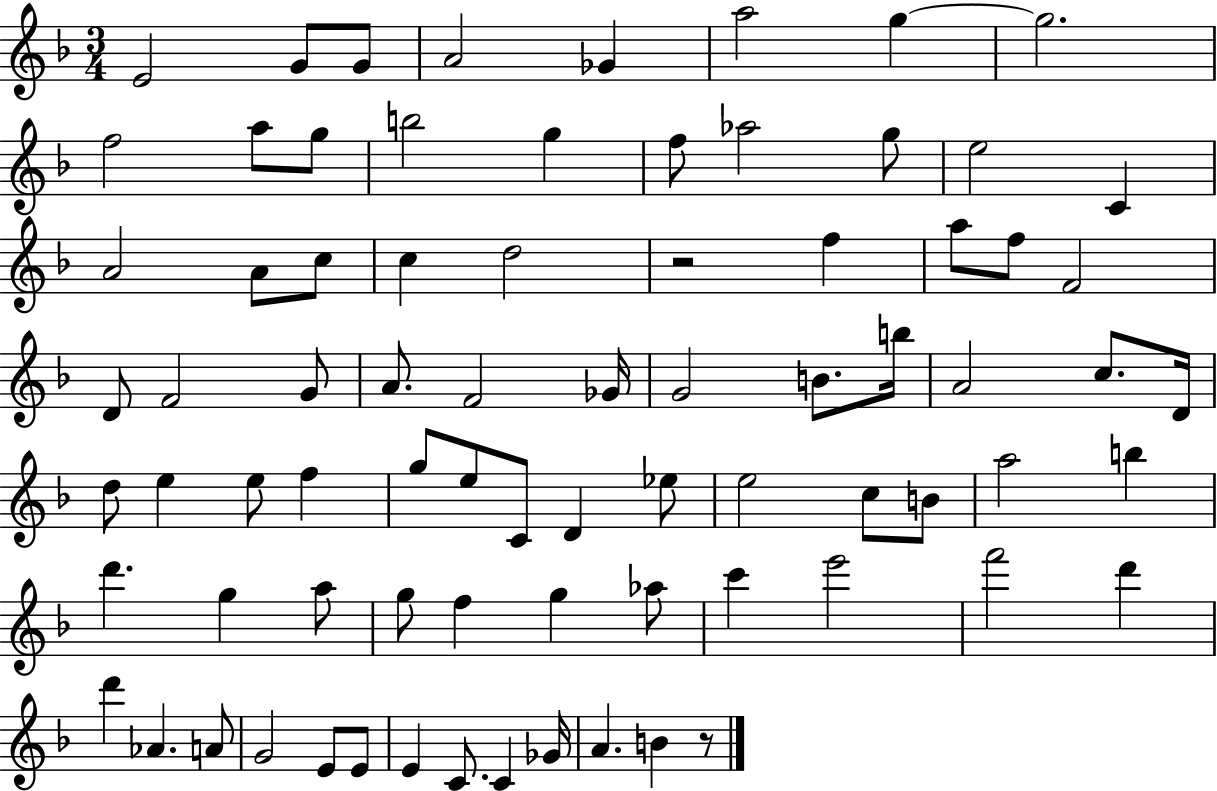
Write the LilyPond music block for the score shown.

{
  \clef treble
  \numericTimeSignature
  \time 3/4
  \key f \major
  e'2 g'8 g'8 | a'2 ges'4 | a''2 g''4~ | g''2. | \break f''2 a''8 g''8 | b''2 g''4 | f''8 aes''2 g''8 | e''2 c'4 | \break a'2 a'8 c''8 | c''4 d''2 | r2 f''4 | a''8 f''8 f'2 | \break d'8 f'2 g'8 | a'8. f'2 ges'16 | g'2 b'8. b''16 | a'2 c''8. d'16 | \break d''8 e''4 e''8 f''4 | g''8 e''8 c'8 d'4 ees''8 | e''2 c''8 b'8 | a''2 b''4 | \break d'''4. g''4 a''8 | g''8 f''4 g''4 aes''8 | c'''4 e'''2 | f'''2 d'''4 | \break d'''4 aes'4. a'8 | g'2 e'8 e'8 | e'4 c'8. c'4 ges'16 | a'4. b'4 r8 | \break \bar "|."
}